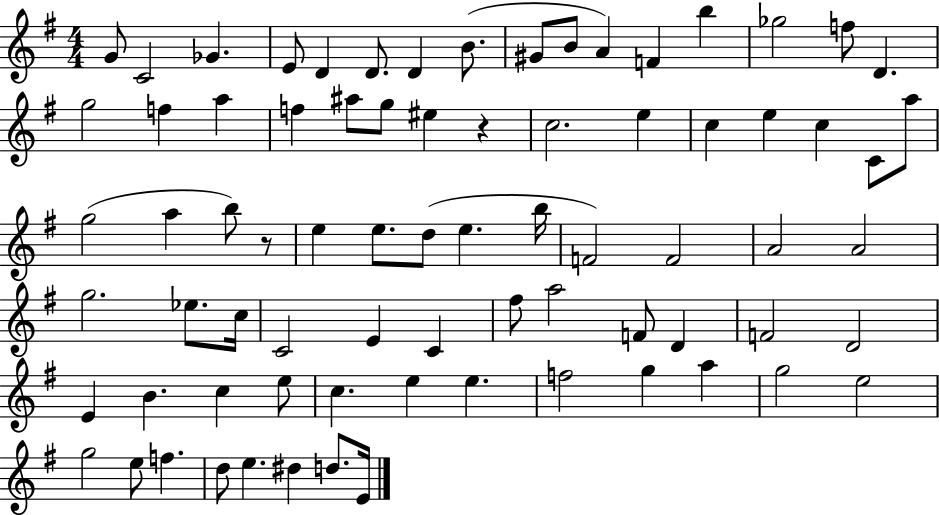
{
  \clef treble
  \numericTimeSignature
  \time 4/4
  \key g \major
  g'8 c'2 ges'4. | e'8 d'4 d'8. d'4 b'8.( | gis'8 b'8 a'4) f'4 b''4 | ges''2 f''8 d'4. | \break g''2 f''4 a''4 | f''4 ais''8 g''8 eis''4 r4 | c''2. e''4 | c''4 e''4 c''4 c'8 a''8 | \break g''2( a''4 b''8) r8 | e''4 e''8. d''8( e''4. b''16 | f'2) f'2 | a'2 a'2 | \break g''2. ees''8. c''16 | c'2 e'4 c'4 | fis''8 a''2 f'8 d'4 | f'2 d'2 | \break e'4 b'4. c''4 e''8 | c''4. e''4 e''4. | f''2 g''4 a''4 | g''2 e''2 | \break g''2 e''8 f''4. | d''8 e''4. dis''4 d''8. e'16 | \bar "|."
}